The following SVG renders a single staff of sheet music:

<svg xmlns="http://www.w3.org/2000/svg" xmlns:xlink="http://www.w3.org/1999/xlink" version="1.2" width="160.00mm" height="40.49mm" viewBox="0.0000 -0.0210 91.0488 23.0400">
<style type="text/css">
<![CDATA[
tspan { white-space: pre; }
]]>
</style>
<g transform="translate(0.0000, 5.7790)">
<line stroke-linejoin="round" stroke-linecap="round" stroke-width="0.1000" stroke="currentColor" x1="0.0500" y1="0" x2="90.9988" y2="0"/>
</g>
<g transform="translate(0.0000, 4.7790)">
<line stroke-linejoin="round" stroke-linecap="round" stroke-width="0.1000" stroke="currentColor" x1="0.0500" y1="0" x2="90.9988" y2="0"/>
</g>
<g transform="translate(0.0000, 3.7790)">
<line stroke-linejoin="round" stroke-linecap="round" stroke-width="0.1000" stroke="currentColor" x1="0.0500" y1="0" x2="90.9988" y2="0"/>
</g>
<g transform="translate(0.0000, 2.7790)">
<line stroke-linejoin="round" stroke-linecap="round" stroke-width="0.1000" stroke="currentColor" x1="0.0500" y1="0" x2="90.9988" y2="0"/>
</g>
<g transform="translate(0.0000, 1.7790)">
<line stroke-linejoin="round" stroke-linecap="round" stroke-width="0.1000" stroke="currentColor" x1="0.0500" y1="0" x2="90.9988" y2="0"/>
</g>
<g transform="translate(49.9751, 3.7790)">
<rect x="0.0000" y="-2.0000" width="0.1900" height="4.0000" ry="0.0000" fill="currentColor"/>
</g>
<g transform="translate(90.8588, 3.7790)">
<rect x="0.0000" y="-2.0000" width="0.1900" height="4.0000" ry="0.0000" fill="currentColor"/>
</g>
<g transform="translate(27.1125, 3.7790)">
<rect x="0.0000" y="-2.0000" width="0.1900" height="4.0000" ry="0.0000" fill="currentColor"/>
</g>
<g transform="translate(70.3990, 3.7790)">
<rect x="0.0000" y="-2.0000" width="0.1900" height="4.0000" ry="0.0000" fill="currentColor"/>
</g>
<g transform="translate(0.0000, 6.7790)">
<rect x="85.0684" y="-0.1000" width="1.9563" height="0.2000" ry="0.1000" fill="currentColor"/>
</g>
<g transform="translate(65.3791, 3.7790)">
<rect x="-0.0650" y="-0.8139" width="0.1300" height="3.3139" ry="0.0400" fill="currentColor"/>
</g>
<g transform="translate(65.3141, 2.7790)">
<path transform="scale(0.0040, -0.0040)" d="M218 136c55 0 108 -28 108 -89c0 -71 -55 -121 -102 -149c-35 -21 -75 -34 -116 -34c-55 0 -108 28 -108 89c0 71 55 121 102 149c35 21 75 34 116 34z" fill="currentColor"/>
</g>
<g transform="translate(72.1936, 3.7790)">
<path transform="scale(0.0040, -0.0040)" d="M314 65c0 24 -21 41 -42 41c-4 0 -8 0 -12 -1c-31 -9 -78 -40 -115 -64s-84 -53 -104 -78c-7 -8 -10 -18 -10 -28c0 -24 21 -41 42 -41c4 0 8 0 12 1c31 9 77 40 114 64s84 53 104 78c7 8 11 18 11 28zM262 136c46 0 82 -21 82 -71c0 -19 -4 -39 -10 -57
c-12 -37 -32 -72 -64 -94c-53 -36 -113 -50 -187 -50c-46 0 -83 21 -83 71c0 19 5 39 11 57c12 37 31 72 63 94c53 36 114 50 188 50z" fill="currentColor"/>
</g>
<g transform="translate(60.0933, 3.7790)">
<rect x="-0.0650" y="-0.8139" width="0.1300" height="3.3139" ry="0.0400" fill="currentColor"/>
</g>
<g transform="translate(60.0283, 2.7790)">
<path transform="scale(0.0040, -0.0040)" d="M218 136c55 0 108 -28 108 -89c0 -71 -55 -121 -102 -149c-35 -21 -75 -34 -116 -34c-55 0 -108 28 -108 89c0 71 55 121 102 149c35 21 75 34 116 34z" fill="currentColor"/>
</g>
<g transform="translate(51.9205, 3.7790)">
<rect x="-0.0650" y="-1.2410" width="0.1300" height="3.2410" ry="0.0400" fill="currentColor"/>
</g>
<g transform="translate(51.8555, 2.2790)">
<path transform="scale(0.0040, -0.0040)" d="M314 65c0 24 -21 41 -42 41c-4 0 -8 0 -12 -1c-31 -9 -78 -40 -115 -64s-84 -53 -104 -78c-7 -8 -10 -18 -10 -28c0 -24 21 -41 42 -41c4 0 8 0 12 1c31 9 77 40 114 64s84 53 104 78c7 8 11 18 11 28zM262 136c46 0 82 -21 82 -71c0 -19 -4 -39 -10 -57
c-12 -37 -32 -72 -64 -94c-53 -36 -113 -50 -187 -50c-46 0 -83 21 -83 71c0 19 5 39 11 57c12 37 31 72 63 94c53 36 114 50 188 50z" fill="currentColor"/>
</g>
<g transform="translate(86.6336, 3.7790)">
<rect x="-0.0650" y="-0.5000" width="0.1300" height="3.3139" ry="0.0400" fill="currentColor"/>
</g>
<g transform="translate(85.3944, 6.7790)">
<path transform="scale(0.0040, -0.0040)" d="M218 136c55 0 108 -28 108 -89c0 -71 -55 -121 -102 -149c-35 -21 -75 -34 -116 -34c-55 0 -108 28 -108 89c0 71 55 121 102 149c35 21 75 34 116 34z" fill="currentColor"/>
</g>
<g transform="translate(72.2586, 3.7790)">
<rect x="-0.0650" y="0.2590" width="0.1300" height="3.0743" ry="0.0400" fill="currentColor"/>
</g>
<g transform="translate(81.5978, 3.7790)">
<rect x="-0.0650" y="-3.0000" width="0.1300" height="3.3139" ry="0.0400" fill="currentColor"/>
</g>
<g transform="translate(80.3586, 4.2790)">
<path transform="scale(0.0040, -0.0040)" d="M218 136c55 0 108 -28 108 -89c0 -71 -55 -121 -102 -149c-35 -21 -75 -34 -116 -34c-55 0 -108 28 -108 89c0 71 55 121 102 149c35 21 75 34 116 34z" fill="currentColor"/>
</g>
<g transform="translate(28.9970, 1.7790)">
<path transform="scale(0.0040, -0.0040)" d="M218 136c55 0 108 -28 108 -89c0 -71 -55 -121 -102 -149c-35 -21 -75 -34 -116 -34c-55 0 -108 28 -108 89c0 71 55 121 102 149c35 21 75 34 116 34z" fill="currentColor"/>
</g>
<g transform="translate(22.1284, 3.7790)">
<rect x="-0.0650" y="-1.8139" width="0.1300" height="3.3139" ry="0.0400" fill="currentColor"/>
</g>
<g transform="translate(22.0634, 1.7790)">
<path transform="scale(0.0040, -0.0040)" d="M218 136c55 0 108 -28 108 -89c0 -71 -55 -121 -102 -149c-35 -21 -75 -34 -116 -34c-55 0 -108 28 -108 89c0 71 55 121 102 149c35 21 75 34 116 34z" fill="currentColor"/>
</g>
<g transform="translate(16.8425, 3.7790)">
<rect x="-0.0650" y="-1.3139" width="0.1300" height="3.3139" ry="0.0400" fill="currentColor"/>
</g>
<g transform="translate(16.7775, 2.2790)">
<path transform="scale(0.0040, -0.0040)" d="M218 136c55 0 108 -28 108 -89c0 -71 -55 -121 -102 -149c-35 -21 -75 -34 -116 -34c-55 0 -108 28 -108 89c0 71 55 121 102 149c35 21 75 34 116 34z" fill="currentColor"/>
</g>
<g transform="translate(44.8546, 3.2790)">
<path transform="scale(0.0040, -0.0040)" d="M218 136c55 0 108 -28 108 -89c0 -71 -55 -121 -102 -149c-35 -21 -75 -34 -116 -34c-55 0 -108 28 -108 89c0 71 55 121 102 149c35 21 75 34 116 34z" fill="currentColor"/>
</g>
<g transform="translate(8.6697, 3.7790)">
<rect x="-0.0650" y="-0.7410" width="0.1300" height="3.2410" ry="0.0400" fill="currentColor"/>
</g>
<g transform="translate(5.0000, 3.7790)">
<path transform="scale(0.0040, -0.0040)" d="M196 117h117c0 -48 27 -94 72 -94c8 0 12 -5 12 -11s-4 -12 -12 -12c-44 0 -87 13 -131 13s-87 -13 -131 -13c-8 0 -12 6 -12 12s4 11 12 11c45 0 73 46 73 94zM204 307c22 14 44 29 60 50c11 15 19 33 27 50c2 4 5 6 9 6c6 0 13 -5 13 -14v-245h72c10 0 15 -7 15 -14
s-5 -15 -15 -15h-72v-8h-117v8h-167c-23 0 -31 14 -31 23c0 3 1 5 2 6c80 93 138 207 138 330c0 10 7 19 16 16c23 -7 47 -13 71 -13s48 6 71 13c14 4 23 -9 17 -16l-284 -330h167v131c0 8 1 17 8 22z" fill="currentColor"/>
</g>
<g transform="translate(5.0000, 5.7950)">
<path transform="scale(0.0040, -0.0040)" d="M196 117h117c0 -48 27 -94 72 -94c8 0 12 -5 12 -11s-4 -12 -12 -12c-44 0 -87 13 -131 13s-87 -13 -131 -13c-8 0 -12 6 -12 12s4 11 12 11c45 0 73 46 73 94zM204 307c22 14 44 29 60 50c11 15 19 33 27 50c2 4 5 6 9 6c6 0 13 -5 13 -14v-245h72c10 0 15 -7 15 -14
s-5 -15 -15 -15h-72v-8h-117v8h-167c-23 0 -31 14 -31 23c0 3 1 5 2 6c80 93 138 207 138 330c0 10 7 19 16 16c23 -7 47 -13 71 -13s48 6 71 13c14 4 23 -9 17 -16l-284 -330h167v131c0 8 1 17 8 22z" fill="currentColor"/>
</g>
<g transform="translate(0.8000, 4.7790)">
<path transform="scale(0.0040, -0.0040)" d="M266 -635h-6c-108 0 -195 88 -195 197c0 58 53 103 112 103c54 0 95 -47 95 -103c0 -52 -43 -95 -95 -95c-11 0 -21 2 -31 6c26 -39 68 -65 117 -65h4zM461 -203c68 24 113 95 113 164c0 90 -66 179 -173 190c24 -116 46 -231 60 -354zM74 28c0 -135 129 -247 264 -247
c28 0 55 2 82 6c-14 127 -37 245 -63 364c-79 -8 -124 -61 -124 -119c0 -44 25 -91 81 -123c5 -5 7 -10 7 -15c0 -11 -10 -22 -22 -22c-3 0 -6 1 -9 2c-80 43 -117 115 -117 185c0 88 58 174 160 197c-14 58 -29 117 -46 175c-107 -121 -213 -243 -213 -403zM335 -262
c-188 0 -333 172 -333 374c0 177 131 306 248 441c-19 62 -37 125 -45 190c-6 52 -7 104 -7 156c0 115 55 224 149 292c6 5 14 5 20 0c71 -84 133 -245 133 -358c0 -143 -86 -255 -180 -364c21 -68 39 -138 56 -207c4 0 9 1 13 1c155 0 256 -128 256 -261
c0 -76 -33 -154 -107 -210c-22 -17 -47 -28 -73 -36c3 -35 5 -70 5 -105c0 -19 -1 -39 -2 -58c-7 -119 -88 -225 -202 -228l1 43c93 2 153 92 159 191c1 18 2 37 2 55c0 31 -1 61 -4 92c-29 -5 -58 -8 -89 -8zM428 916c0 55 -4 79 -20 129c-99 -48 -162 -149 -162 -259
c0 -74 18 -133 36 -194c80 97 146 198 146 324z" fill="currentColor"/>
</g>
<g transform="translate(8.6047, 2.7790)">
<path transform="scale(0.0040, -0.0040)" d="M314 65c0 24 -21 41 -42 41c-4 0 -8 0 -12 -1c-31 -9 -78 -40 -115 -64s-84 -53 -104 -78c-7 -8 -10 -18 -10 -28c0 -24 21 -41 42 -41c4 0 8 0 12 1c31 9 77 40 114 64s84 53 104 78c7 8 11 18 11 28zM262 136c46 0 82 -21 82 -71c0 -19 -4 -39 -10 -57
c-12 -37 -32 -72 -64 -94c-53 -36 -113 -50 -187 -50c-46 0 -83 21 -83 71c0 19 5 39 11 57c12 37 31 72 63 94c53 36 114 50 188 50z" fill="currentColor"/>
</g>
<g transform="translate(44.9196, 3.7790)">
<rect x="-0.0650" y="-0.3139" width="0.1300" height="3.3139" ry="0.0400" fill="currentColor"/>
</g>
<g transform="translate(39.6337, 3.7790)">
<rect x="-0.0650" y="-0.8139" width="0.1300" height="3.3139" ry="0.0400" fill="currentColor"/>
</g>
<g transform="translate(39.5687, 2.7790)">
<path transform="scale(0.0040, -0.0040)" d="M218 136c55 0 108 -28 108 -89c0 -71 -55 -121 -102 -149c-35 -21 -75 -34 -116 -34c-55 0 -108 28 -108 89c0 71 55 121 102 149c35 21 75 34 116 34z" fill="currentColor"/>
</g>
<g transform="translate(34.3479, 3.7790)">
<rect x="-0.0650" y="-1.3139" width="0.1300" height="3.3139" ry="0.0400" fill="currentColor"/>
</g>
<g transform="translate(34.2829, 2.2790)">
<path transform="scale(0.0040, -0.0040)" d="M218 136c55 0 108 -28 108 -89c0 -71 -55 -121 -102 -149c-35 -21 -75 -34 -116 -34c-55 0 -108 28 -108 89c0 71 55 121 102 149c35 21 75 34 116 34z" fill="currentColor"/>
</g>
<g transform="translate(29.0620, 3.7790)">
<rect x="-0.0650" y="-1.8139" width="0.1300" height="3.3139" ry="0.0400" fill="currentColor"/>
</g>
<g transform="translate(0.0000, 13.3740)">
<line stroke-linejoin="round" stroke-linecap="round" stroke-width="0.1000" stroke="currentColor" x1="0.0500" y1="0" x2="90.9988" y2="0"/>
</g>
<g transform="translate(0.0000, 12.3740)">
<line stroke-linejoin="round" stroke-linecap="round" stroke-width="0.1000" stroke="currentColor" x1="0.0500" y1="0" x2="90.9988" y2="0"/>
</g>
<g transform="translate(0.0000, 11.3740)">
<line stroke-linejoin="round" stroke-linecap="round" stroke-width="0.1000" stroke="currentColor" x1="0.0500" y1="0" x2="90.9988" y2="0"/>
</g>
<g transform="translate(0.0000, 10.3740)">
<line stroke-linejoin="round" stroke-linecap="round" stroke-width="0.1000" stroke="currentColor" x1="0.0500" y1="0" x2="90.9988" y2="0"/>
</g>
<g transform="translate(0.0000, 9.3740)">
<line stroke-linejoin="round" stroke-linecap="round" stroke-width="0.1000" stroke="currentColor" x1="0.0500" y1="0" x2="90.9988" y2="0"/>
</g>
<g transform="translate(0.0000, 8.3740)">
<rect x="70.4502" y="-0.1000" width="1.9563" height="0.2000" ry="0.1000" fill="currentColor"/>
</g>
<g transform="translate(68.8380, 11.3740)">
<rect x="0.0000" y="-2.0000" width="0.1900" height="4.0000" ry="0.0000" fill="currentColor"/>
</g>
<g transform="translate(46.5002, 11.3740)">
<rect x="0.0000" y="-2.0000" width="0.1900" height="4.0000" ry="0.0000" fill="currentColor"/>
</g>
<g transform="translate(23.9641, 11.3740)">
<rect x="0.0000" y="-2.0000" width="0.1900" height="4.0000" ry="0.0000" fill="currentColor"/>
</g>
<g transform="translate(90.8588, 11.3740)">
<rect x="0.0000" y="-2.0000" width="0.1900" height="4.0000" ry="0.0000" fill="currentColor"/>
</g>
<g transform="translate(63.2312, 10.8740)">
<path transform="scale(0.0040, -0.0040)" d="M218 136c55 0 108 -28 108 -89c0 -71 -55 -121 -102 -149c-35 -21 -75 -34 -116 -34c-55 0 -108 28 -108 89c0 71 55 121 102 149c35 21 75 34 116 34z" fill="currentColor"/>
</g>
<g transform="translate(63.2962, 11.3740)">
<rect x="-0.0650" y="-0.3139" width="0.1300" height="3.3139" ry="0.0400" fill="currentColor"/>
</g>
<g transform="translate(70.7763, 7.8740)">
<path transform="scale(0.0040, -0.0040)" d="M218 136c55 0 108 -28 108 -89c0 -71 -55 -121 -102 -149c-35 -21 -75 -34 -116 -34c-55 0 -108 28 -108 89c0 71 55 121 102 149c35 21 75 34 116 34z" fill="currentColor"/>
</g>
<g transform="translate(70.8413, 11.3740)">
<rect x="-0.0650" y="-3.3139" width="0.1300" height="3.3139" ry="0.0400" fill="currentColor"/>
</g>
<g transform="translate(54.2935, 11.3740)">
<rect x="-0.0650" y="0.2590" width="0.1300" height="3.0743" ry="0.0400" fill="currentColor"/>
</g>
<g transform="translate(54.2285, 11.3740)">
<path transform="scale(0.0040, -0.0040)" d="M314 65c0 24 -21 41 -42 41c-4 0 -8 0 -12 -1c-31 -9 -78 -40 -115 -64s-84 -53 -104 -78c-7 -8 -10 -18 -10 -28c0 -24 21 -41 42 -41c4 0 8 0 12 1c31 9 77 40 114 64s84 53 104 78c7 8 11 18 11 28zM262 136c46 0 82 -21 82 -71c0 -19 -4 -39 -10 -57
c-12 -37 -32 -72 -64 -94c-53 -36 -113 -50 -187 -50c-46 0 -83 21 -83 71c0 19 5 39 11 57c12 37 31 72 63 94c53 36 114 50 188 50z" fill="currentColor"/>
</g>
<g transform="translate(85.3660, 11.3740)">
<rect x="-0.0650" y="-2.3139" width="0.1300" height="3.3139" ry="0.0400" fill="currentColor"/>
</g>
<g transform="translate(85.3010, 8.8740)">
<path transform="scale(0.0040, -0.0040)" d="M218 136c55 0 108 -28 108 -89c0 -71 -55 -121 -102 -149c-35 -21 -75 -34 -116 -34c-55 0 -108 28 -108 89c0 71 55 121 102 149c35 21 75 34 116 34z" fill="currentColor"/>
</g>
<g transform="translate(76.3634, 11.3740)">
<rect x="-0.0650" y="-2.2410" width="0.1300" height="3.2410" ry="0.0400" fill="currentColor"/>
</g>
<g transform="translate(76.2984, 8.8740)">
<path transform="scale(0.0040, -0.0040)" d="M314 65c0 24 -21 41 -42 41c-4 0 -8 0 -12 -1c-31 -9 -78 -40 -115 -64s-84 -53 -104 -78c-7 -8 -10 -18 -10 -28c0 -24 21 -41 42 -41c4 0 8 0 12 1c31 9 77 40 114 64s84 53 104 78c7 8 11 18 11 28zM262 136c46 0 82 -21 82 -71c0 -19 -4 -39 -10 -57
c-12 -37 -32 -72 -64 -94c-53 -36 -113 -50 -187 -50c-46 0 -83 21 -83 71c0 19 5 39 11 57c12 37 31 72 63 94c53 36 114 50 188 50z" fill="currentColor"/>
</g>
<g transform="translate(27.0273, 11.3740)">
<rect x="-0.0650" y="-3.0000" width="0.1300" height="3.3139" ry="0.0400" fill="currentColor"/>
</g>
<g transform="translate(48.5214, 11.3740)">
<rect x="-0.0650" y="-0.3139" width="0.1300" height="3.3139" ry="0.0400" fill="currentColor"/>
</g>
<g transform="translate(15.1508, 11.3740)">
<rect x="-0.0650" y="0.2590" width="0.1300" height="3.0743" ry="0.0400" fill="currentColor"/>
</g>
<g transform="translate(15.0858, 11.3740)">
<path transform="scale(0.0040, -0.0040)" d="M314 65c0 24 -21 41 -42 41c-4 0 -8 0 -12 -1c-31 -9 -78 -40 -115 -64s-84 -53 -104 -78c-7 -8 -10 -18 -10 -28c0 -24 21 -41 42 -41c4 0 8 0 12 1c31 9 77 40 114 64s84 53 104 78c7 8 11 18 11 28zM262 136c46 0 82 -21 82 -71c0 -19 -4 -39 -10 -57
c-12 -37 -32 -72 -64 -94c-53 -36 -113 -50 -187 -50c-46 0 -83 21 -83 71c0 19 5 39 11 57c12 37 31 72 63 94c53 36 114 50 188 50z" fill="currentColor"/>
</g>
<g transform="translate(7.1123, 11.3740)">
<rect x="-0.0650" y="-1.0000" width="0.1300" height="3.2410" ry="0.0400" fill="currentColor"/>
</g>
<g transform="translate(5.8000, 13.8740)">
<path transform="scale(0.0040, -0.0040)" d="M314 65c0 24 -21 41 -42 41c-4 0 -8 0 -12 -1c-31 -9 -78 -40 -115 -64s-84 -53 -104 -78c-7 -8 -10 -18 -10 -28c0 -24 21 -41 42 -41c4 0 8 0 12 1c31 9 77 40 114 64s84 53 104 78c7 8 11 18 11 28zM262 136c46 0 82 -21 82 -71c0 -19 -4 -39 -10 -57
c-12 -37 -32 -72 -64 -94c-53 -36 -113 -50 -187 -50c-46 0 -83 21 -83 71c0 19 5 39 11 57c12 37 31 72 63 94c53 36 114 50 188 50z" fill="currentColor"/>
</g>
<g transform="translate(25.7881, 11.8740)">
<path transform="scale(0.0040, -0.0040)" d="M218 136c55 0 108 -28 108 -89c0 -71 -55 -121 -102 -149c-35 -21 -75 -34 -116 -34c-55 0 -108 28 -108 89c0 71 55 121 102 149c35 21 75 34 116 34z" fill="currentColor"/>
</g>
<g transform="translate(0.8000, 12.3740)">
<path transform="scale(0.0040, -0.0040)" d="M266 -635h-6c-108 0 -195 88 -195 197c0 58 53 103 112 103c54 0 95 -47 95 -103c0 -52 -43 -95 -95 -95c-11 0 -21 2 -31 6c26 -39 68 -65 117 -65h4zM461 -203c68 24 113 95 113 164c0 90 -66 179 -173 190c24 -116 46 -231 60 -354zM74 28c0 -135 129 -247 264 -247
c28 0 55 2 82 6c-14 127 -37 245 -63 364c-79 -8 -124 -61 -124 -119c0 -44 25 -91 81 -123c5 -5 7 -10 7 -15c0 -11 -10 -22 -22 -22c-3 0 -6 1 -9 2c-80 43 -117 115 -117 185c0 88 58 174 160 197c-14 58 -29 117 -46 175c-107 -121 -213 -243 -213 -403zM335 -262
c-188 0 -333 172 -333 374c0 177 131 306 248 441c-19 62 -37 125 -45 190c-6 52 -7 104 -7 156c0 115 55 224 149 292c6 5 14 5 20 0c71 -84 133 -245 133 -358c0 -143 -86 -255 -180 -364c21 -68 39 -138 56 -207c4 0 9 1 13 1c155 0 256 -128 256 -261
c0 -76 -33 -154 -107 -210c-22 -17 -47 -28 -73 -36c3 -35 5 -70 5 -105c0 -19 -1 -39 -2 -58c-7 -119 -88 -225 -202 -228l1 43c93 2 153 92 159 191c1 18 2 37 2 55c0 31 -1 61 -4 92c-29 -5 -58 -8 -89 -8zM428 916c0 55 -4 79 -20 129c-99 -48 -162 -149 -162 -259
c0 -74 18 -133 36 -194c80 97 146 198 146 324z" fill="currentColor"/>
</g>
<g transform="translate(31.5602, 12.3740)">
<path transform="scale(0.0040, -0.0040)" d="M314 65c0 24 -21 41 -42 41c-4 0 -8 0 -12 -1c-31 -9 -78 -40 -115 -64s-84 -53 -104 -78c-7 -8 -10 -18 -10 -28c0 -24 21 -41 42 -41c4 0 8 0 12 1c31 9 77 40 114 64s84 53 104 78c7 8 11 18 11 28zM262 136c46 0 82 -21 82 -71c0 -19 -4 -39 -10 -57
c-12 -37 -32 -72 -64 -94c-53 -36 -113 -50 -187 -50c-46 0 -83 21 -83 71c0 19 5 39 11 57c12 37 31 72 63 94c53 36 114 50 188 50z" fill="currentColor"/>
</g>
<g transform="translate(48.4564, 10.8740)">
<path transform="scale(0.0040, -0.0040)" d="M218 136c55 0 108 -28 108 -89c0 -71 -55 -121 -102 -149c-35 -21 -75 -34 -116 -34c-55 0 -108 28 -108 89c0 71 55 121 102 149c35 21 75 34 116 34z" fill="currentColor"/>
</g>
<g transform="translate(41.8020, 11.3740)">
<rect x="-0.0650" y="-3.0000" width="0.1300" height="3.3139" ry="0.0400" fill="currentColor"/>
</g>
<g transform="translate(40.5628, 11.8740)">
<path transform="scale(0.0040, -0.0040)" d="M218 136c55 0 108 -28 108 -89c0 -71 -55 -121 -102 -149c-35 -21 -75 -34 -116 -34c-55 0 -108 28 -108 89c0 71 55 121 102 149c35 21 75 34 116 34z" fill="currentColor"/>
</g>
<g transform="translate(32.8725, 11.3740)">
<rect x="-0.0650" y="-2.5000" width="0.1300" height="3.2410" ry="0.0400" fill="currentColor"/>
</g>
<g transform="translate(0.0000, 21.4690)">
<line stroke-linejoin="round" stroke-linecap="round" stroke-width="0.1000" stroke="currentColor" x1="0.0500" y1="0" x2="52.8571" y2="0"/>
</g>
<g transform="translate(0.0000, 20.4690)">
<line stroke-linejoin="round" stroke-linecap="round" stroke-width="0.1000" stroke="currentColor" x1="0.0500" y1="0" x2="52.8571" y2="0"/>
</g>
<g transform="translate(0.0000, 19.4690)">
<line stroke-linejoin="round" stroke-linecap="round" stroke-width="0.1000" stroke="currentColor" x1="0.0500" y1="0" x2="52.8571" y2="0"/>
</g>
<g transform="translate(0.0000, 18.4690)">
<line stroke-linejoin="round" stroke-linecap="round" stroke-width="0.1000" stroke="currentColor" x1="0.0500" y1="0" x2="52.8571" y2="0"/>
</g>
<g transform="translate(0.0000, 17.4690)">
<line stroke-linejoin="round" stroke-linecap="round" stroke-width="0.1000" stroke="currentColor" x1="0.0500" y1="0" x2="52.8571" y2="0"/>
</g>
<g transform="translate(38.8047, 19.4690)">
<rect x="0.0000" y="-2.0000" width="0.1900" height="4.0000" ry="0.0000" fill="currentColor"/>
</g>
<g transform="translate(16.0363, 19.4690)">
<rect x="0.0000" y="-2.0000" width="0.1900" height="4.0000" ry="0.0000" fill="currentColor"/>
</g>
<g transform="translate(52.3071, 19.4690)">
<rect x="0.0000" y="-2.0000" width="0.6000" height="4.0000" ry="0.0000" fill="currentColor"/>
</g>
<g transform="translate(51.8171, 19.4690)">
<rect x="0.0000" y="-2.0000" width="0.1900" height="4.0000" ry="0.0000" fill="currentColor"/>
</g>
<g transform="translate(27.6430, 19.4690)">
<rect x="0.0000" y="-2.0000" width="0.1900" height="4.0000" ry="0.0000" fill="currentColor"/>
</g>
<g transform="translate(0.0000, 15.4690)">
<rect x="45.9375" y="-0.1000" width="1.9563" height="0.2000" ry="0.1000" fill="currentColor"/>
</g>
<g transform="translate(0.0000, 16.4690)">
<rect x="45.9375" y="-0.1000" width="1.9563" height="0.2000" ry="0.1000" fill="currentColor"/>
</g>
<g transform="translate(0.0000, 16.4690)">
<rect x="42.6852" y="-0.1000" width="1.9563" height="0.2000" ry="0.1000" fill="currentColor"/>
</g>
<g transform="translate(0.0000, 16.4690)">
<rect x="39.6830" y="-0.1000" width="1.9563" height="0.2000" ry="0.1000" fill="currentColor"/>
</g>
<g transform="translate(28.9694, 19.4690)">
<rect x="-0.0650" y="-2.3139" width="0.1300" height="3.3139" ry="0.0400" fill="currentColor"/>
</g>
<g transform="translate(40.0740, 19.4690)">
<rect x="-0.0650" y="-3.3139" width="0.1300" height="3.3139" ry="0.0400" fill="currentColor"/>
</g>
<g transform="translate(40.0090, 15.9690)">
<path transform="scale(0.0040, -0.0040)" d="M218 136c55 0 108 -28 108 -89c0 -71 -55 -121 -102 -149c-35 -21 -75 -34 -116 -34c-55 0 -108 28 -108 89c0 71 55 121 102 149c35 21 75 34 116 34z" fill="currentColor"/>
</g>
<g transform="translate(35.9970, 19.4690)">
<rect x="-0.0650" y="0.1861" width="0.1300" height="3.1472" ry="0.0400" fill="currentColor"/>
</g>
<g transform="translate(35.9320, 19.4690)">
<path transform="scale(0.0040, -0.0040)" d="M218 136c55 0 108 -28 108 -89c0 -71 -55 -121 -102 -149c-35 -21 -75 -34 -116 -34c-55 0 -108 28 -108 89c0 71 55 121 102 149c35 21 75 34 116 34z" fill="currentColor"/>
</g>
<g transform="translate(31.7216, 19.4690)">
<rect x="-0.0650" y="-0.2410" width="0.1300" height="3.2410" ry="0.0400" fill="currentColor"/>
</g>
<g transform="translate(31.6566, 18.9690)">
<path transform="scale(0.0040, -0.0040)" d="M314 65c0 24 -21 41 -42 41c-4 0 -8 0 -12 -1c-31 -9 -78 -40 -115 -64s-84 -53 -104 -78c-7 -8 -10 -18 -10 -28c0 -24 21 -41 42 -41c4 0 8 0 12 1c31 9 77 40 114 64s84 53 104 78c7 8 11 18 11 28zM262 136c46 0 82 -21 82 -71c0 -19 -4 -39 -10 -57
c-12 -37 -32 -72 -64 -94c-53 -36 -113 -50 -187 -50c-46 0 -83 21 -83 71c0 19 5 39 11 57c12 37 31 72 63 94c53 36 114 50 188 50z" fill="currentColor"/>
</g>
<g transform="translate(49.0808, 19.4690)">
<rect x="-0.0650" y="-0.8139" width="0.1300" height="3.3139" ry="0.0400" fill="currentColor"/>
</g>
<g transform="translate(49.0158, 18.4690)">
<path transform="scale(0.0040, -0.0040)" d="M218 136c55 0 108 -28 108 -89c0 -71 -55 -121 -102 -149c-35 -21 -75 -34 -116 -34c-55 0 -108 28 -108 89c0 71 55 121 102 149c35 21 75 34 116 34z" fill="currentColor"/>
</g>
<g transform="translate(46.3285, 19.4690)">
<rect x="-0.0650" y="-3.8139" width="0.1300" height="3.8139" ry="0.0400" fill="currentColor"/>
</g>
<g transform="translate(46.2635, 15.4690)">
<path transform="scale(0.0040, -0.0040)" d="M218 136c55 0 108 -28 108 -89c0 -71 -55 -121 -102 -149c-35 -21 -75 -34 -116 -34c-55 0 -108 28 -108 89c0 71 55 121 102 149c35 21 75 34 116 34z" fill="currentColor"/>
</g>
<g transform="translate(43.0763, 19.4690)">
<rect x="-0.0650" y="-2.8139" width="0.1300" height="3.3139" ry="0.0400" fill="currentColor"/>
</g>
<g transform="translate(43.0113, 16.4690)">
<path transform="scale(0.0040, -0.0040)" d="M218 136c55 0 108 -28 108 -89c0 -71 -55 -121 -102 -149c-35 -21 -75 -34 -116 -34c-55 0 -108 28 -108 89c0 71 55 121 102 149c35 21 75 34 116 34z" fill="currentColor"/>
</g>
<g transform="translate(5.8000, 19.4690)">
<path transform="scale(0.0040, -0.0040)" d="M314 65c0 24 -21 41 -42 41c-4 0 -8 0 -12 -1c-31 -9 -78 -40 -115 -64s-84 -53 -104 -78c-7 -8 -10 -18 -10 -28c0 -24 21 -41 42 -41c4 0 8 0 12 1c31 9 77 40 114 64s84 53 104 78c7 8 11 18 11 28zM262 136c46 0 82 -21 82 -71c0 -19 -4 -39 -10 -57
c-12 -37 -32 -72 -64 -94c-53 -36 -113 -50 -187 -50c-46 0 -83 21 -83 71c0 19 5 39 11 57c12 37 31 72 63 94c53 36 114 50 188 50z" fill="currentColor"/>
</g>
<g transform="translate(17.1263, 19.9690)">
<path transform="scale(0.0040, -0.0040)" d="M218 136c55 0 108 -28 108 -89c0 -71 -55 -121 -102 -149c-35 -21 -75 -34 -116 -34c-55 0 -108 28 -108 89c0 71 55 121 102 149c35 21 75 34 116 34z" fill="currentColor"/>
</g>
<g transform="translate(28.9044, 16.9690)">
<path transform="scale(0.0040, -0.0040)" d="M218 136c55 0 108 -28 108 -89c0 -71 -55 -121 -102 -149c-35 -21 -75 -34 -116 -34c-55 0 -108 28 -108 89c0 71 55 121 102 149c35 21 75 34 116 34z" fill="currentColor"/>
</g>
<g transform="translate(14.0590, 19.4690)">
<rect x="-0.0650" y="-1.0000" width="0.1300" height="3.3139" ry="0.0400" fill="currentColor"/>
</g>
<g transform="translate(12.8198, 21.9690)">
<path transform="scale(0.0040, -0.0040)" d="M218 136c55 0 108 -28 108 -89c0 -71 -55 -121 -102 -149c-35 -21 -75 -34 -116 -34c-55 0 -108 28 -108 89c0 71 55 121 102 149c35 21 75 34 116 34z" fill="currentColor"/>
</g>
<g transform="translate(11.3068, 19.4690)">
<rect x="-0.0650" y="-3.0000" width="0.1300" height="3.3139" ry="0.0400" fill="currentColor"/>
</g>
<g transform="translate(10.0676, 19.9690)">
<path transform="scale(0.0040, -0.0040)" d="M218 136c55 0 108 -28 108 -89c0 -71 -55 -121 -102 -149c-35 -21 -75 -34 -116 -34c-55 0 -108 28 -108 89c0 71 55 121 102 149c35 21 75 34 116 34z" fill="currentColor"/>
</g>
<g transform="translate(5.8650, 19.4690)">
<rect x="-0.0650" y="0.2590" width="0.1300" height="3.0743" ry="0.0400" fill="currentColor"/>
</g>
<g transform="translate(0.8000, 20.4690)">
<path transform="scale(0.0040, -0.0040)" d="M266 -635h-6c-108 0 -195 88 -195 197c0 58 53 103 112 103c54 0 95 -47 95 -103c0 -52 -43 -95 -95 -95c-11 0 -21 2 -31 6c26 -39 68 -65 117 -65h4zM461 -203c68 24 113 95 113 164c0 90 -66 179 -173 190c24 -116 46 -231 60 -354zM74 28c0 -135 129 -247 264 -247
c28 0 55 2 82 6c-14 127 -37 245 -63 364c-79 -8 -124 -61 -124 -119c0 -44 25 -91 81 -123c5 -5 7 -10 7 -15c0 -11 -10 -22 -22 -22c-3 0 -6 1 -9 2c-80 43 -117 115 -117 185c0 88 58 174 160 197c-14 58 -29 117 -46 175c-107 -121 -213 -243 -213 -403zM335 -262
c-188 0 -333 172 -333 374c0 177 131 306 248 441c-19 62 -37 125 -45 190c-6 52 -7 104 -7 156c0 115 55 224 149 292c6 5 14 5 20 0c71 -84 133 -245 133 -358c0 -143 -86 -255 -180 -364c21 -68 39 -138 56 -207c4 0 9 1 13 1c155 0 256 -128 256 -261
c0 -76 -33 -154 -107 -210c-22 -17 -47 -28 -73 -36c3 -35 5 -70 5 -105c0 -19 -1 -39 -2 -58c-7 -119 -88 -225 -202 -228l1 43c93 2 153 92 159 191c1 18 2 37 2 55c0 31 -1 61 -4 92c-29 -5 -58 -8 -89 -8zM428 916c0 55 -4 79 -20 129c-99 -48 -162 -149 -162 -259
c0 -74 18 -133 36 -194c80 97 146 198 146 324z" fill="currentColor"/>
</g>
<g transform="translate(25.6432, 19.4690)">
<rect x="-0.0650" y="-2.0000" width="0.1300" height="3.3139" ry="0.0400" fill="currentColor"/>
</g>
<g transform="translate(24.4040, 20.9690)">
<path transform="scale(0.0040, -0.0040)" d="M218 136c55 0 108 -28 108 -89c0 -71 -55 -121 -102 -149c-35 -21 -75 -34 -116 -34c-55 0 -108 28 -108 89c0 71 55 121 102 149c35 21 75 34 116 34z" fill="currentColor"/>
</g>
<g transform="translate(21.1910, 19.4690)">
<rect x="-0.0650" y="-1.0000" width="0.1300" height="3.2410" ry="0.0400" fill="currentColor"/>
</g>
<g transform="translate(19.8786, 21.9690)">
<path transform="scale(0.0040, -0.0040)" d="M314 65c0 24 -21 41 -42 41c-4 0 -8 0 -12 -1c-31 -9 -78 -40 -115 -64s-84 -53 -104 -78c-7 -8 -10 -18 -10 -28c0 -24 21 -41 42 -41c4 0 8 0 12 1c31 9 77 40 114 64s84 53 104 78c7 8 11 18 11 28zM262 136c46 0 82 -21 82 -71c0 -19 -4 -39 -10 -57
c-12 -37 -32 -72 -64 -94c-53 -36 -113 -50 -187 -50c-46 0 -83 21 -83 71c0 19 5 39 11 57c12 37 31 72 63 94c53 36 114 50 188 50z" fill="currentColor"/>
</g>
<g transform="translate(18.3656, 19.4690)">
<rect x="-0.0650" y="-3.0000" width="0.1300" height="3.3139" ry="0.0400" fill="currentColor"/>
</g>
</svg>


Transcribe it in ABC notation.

X:1
T:
M:4/4
L:1/8
K:C
d4 e2 f2 | f2 e2 d2 c2 | e4 d2 d2 | B4 A2 C2 |
D4 B4 | A2 G4 A2 | c2 B4 c2 | b2 g4 g2 |
B4 A2 D2 | A2 D4 F2 | g2 c4 B2 | b2 a2 c'2 d2 |]